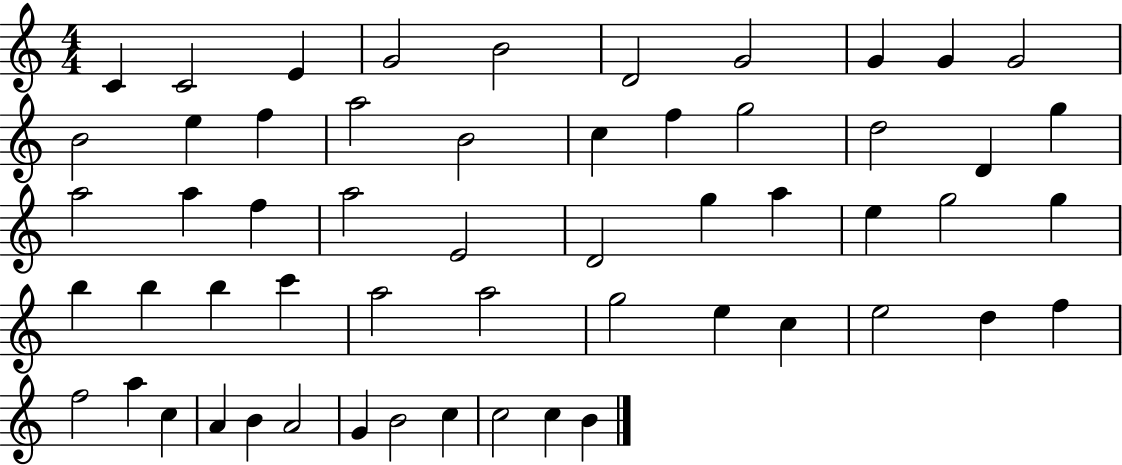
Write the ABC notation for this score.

X:1
T:
M:4/4
L:1/8
K:C
C2 C4 E2 | G4 B4 | D4 G4 | G2 G2 G4 |
B4 e2 f2 | a4 B4 | c2 f2 g4 | d4 D2 g2 |
a4 a2 f2 | a4 E4 | D4 g2 a2 | e2 g4 g2 |
b2 b2 b2 c'2 | a4 a4 | g4 e2 c2 | e4 d2 f2 |
f4 a2 c2 | A2 B2 A4 | G2 B4 c2 | c4 c2 B2 |]